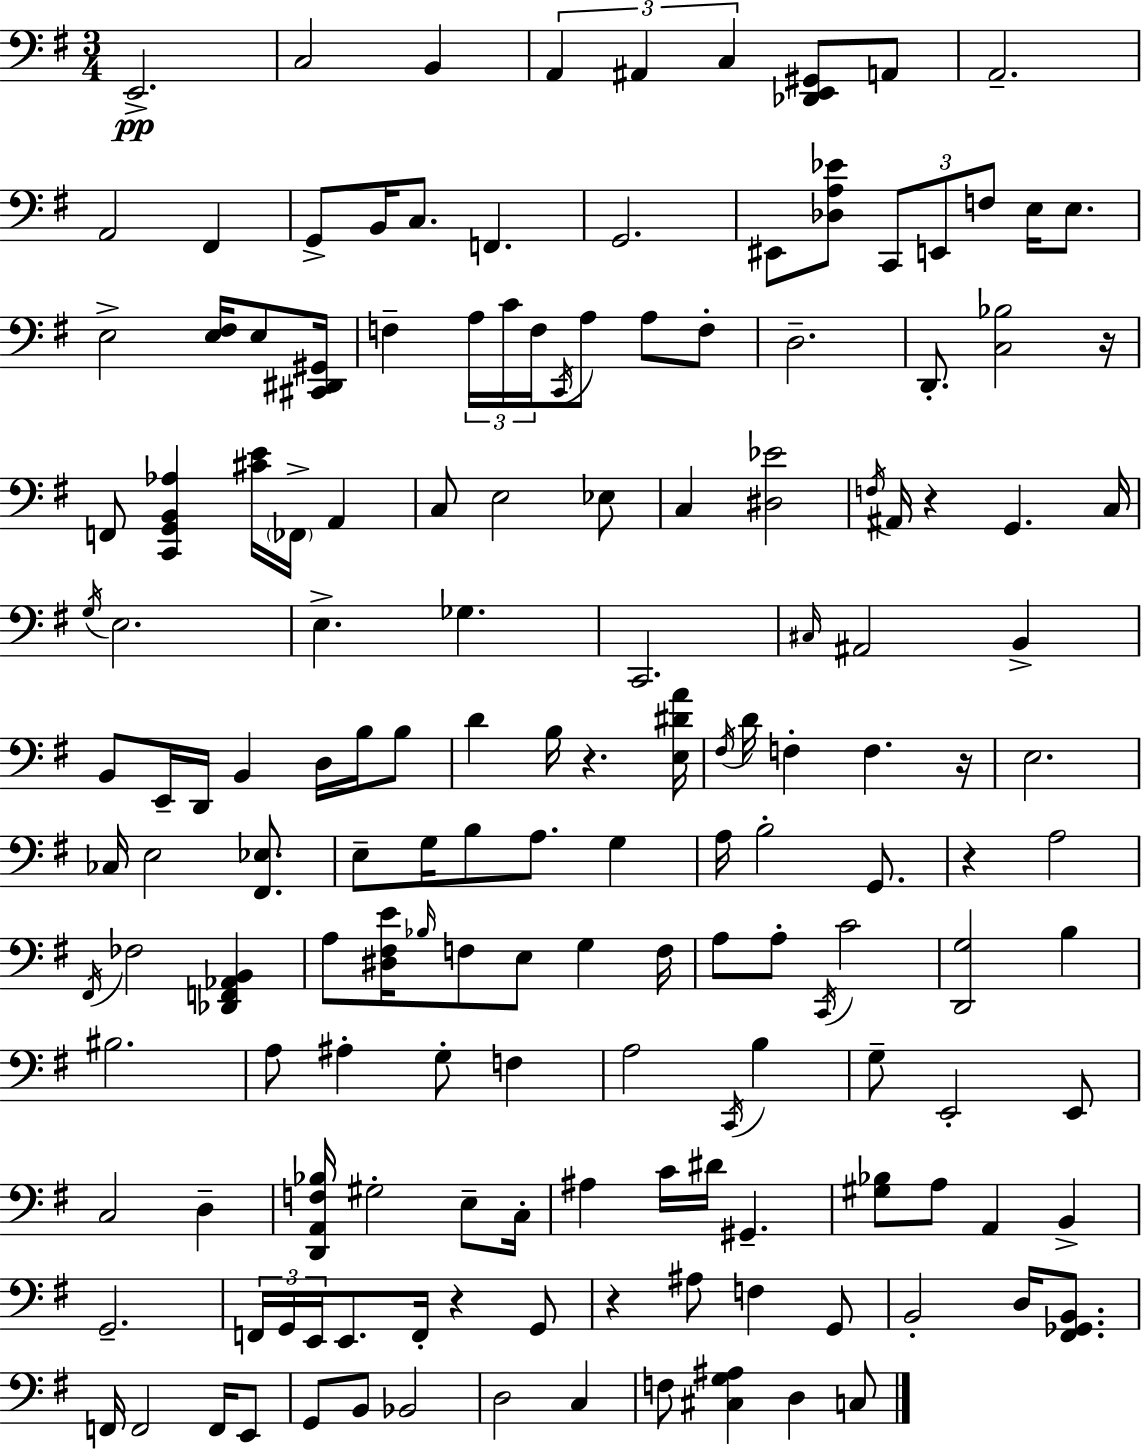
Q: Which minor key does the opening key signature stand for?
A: E minor